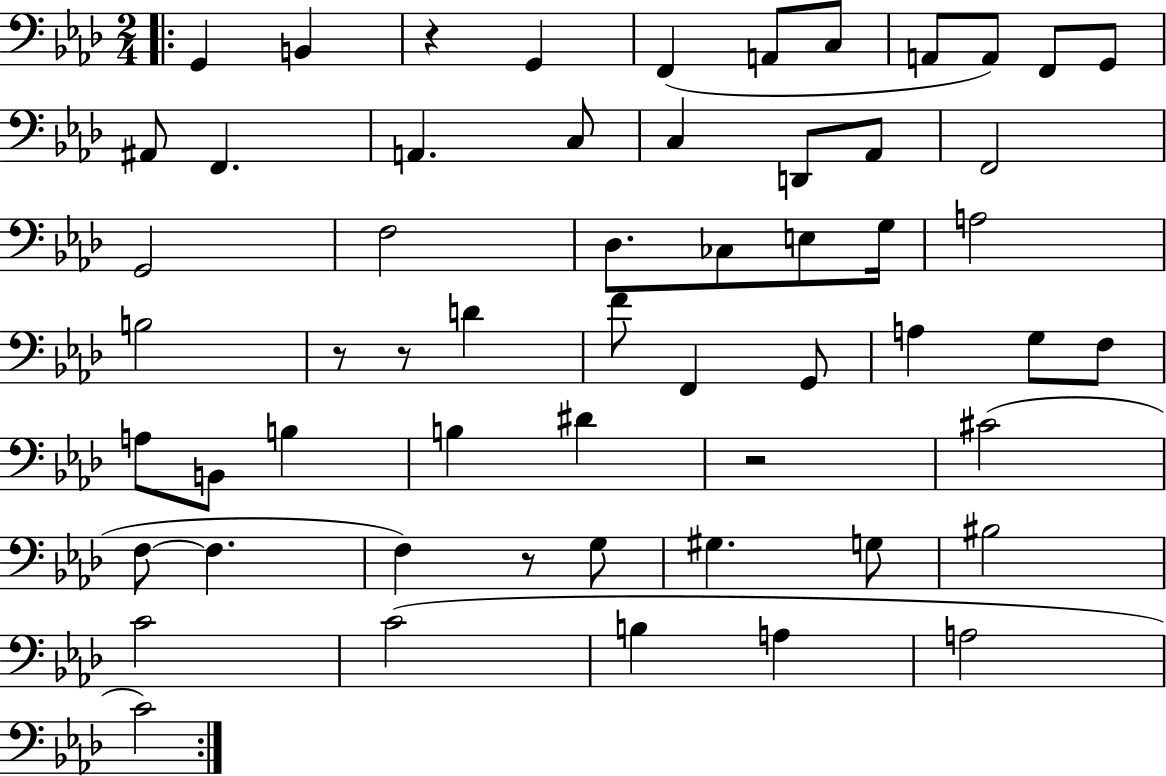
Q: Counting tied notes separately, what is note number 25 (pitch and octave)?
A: A3